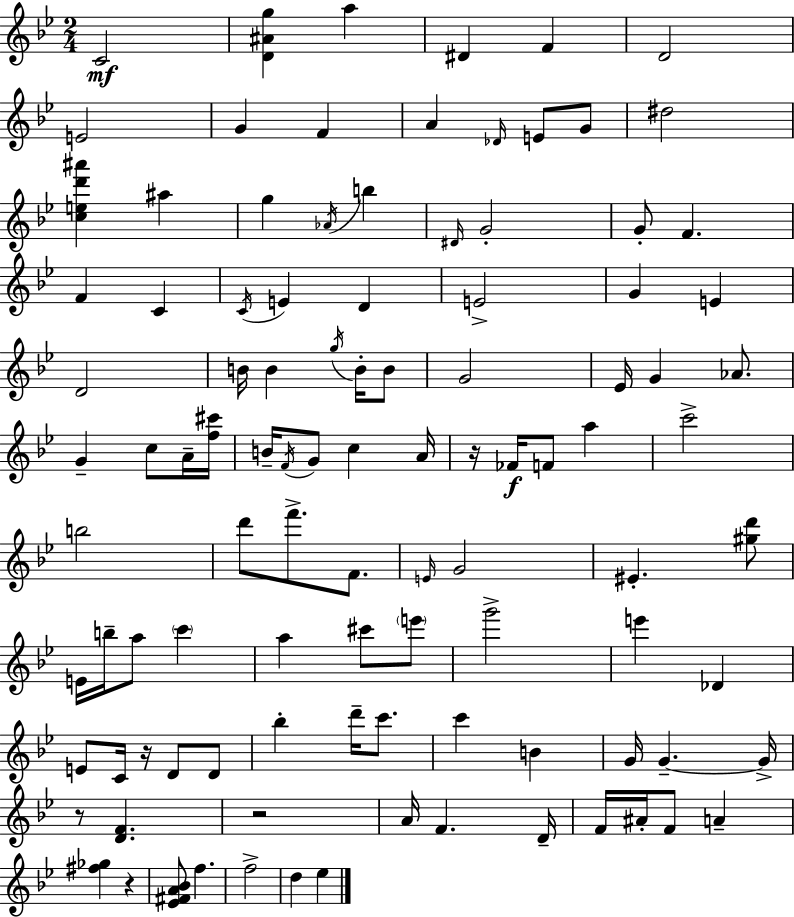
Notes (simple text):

C4/h [D4,A#4,G5]/q A5/q D#4/q F4/q D4/h E4/h G4/q F4/q A4/q {Db4/s} E4/e G4/e D#5/h [C5,E5,D6,A#6]/q A#5/q G5/q {Ab4/s} B5/q {D#4/s} G4/h G4/e F4/q. F4/q C4/q {C4/s} E4/q D4/q E4/h G4/q E4/q D4/h B4/s B4/q {G5/s} B4/s B4/e G4/h Eb4/s G4/q Ab4/e. G4/q C5/e A4/s [F5,C#6]/s B4/s {F4/s} G4/e C5/q A4/s R/s Fb4/s F4/e A5/q C6/h B5/h D6/e F6/e. F4/e. {E4/s} G4/h E#4/q. [G#5,D6]/e E4/s B5/s A5/e C6/q A5/q C#6/e E6/e G6/h E6/q Db4/q E4/e C4/s R/s D4/e D4/e Bb5/q D6/s C6/e. C6/q B4/q G4/s G4/q. G4/s R/e [D4,F4]/q. R/h A4/s F4/q. D4/s F4/s A#4/s F4/e A4/q [F#5,Gb5]/q R/q [Eb4,F#4,A4,Bb4]/e F5/q. F5/h D5/q Eb5/q